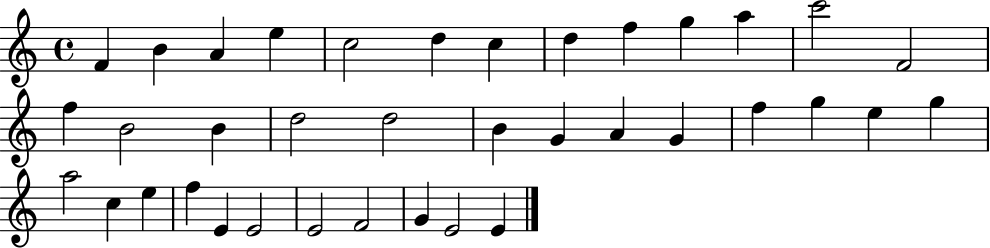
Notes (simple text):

F4/q B4/q A4/q E5/q C5/h D5/q C5/q D5/q F5/q G5/q A5/q C6/h F4/h F5/q B4/h B4/q D5/h D5/h B4/q G4/q A4/q G4/q F5/q G5/q E5/q G5/q A5/h C5/q E5/q F5/q E4/q E4/h E4/h F4/h G4/q E4/h E4/q